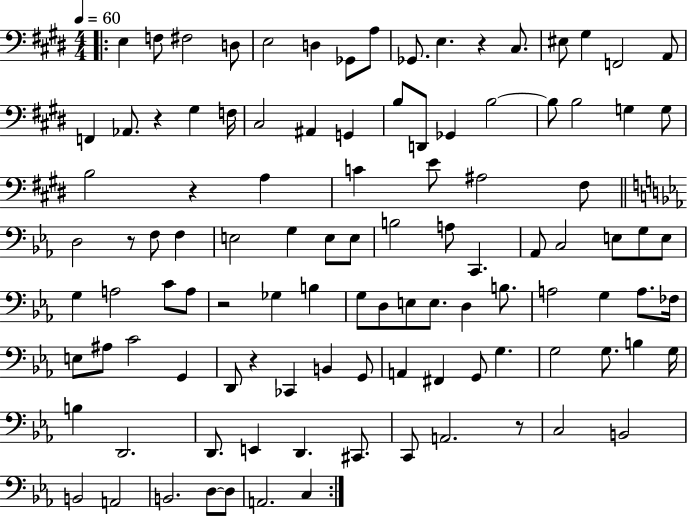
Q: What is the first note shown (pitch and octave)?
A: E3